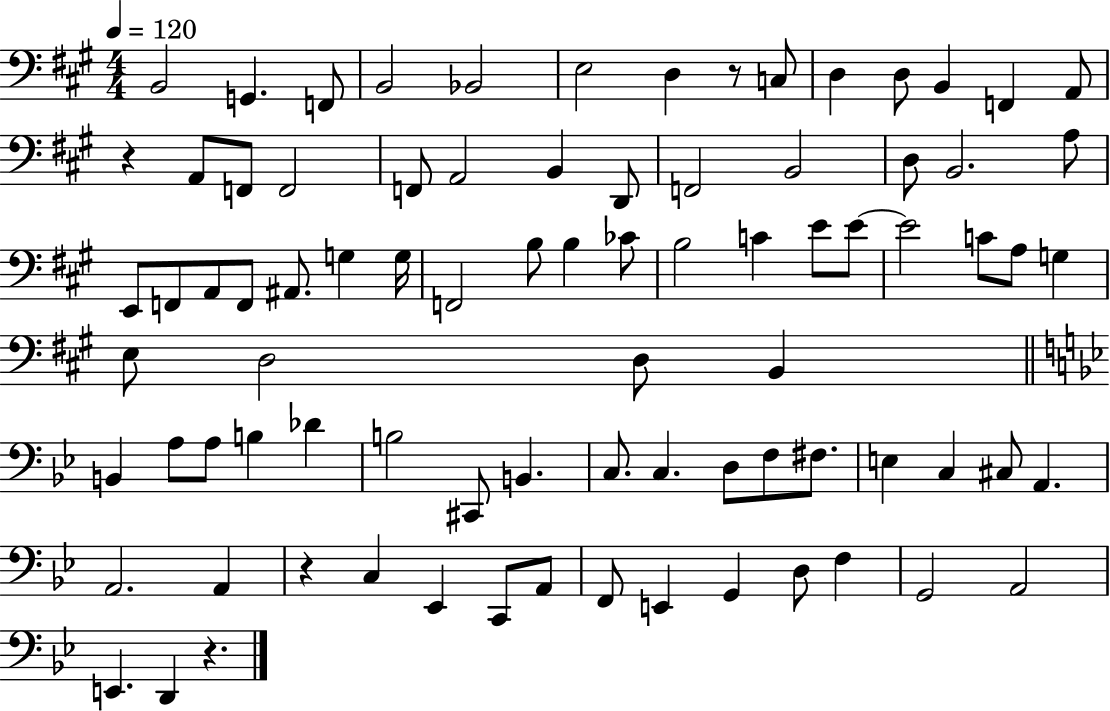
X:1
T:
M:4/4
L:1/8
Q:1/4=120
K:A clef=bass
B,,4 =G,,3 =F,, | B,,4 _B,,4 | E,4 D,2 z =C, | D,2 D, B,,2 =F,,2 A,, |
z2 A,, =F,, =F,,4 | =F,, A,,4 B,,2 D,, | =F,,4 B,,4 | D, B,,6 A, |
E,, =F,, A,, =F,, ^A,,3/2 =G,2 =G,/2 | =F,,4 B, B,2 _C | B,4 =C2 E E- | E4 =C A, =G,2 |
E, D,4 D, B,,2 ||
K:Gm clef=bass
=B,,2 A, A, =B,2 _D2 | =B,4 ^C,, =B,,3 | C,3/2 C,3 D, F, ^F,3/2 | =E,2 C,2 ^C, A,,3 |
A,,6 A,,2 | z2 C,2 E,,2 C,, A,, | F,, =E,,2 G,,2 D, F,2 | G,,4 A,,4 |
=E,,3 D,,2 z3 |]